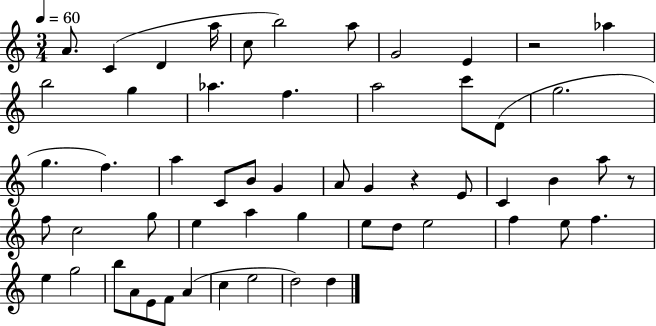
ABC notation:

X:1
T:
M:3/4
L:1/8
Q:1/4=60
K:C
A3/2 (C2 D2 a/2 | c b4) a | G4 E2 | z4 _a2 |
b4 g2 | _a3 f3 | a4 c' (D | g6 |
g3 f3) | a2 C B G2 | A G2 z2 E | C2 B2 a z |
f c4 g | e2 a2 g2 | e d e4 | f2 e f3 |
e2 g4 | b A E F (A2 | c2 e4 | d4) d2 |]